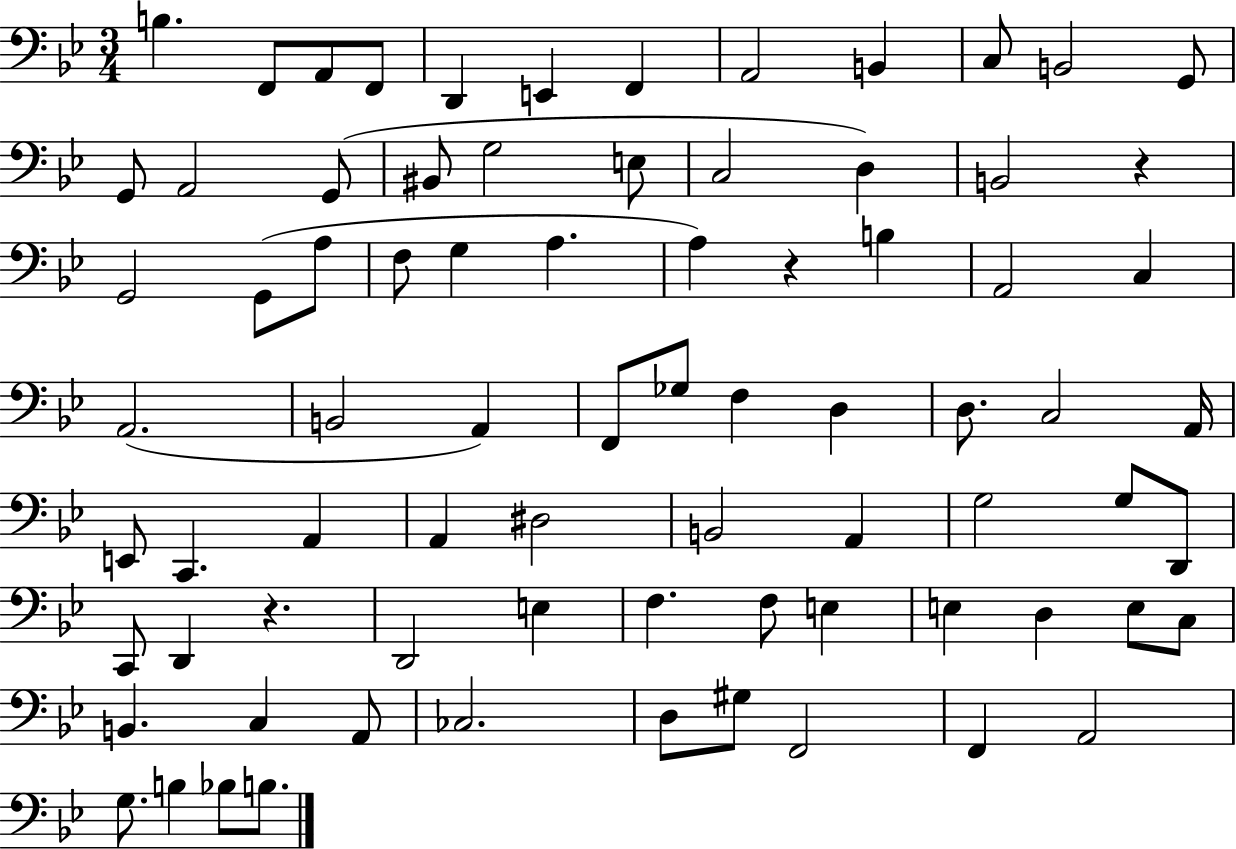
B3/q. F2/e A2/e F2/e D2/q E2/q F2/q A2/h B2/q C3/e B2/h G2/e G2/e A2/h G2/e B#2/e G3/h E3/e C3/h D3/q B2/h R/q G2/h G2/e A3/e F3/e G3/q A3/q. A3/q R/q B3/q A2/h C3/q A2/h. B2/h A2/q F2/e Gb3/e F3/q D3/q D3/e. C3/h A2/s E2/e C2/q. A2/q A2/q D#3/h B2/h A2/q G3/h G3/e D2/e C2/e D2/q R/q. D2/h E3/q F3/q. F3/e E3/q E3/q D3/q E3/e C3/e B2/q. C3/q A2/e Cb3/h. D3/e G#3/e F2/h F2/q A2/h G3/e. B3/q Bb3/e B3/e.